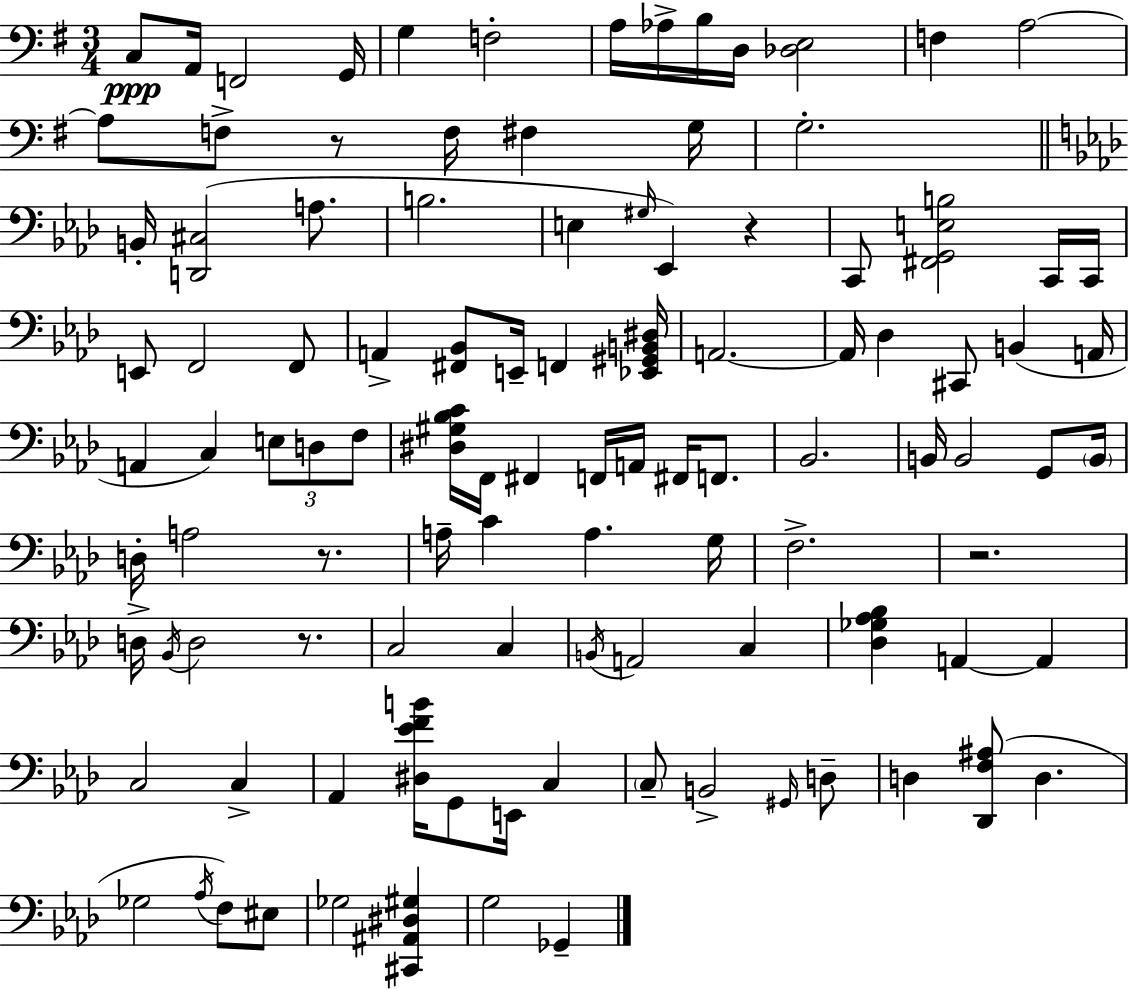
C3/e A2/s F2/h G2/s G3/q F3/h A3/s Ab3/s B3/s D3/s [Db3,E3]/h F3/q A3/h A3/e F3/e R/e F3/s F#3/q G3/s G3/h. B2/s [D2,C#3]/h A3/e. B3/h. E3/q {G#3/s} Eb2/q R/q C2/e [F#2,G2,E3,B3]/h C2/s C2/s E2/e F2/h F2/e A2/q [F#2,Bb2]/e E2/s F2/q [Eb2,G#2,B2,D#3]/s A2/h. A2/s Db3/q C#2/e B2/q A2/s A2/q C3/q 3(E3/e D3/e F3/e) [D#3,G#3,Bb3,C4]/s F2/s F#2/q F2/s A2/s F#2/s F2/e. Bb2/h. B2/s B2/h G2/e B2/s D3/s A3/h R/e. A3/s C4/q A3/q. G3/s F3/h. R/h. D3/s {Bb2/s} D3/h R/e. C3/h C3/q {B2/s} A2/h C3/q [Db3,Gb3,Ab3,Bb3]/q A2/q A2/q C3/h C3/q Ab2/q [D#3,Eb4,F4,B4]/s G2/e E2/s C3/q C3/e B2/h {G#2/s} D3/e D3/q [Db2,F3,A#3]/e D3/q. Gb3/h {Ab3/s} F3/e E#3/e Gb3/h [C#2,A#2,D#3,G#3]/q G3/h Gb2/q